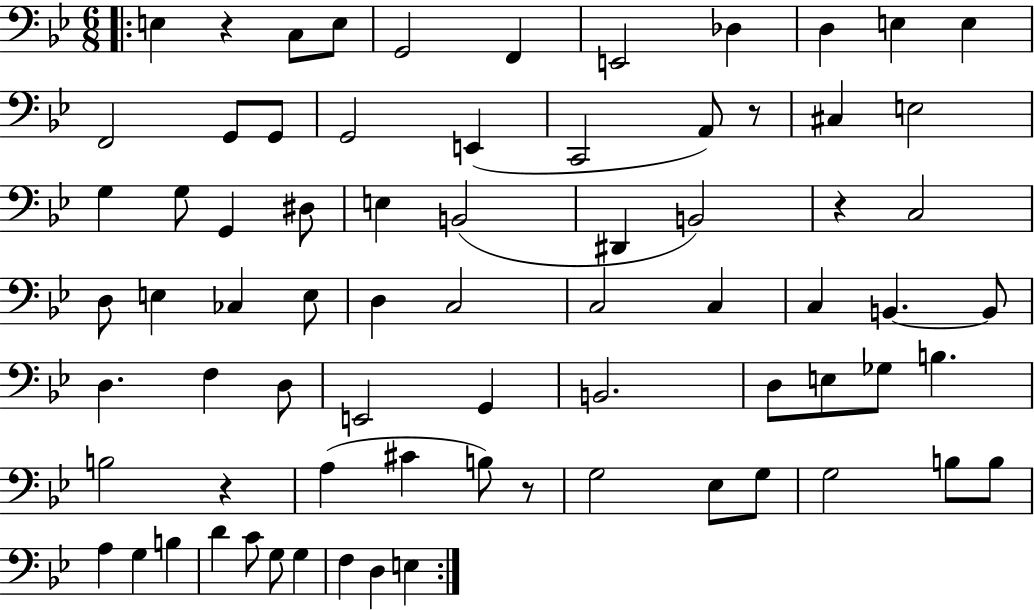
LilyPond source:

{
  \clef bass
  \numericTimeSignature
  \time 6/8
  \key bes \major
  \repeat volta 2 { \bar ".|:" e4 r4 c8 e8 | g,2 f,4 | e,2 des4 | d4 e4 e4 | \break f,2 g,8 g,8 | g,2 e,4( | c,2 a,8) r8 | cis4 e2 | \break g4 g8 g,4 dis8 | e4 b,2( | dis,4 b,2) | r4 c2 | \break d8 e4 ces4 e8 | d4 c2 | c2 c4 | c4 b,4.~ b,8 | \break d4. f4 d8 | e,2 g,4 | b,2. | d8 e8 ges8 b4. | \break b2 r4 | a4( cis'4 b8) r8 | g2 ees8 g8 | g2 b8 b8 | \break a4 g4 b4 | d'4 c'8 g8 g4 | f4 d4 e4 | }
}